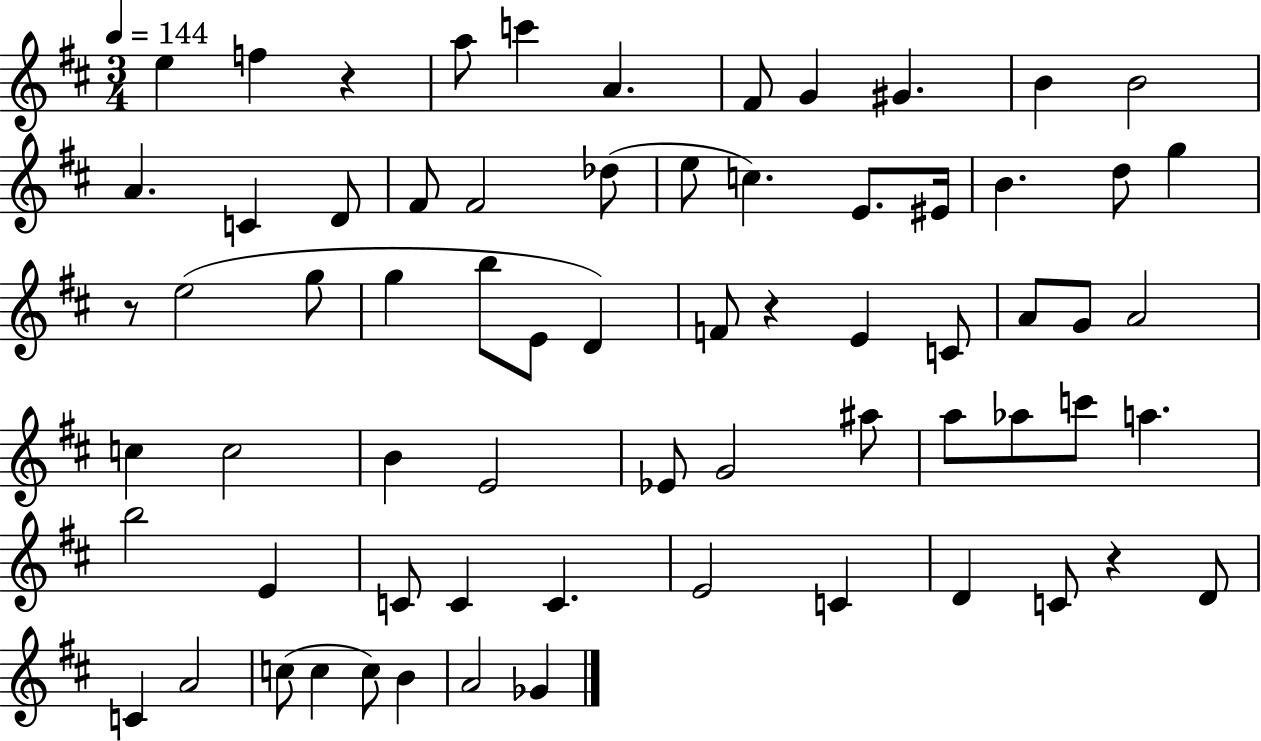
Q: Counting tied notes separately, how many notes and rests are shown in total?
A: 68